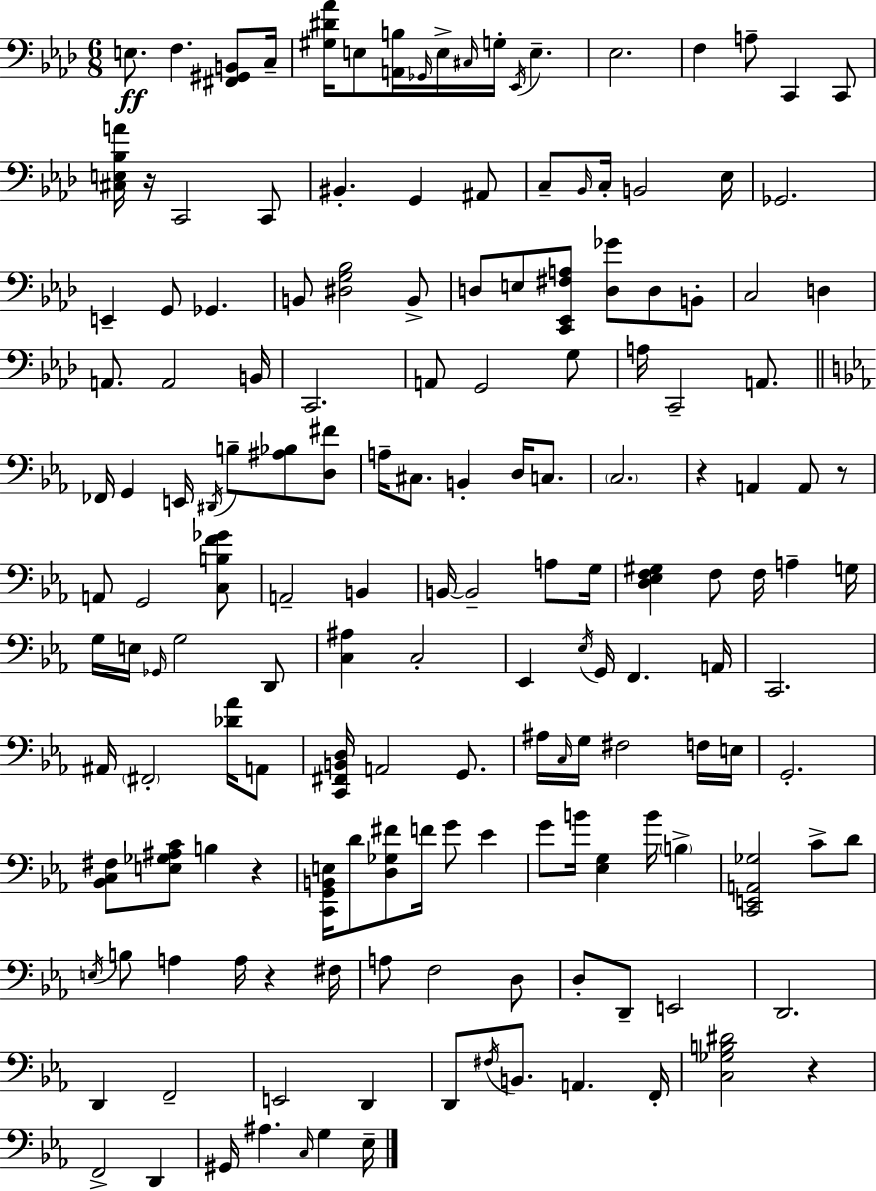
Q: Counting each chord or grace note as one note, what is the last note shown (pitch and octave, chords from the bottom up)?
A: Eb3